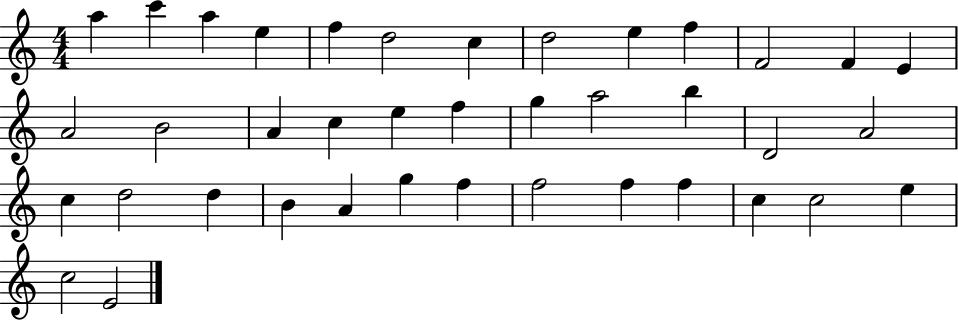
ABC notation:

X:1
T:
M:4/4
L:1/8
K:C
a2 c'2 a2 e2 | f2 d4 c2 | d4 e2 f2 | F4 F2 E2 |
A4 B4 | A2 c2 e2 f2 | g2 a4 b2 | D4 A4 |
c2 d4 d2 | B2 A2 g2 f2 | f4 f2 f2 | c2 c4 e2 |
c4 E4 |]